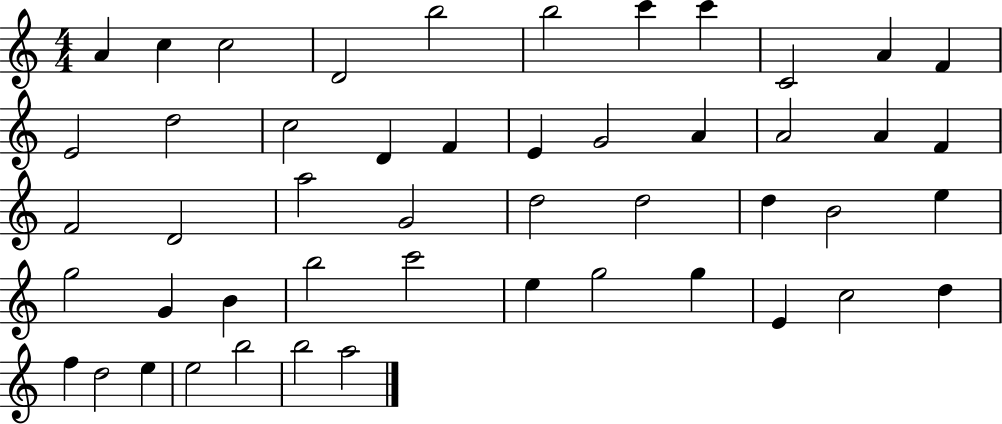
{
  \clef treble
  \numericTimeSignature
  \time 4/4
  \key c \major
  a'4 c''4 c''2 | d'2 b''2 | b''2 c'''4 c'''4 | c'2 a'4 f'4 | \break e'2 d''2 | c''2 d'4 f'4 | e'4 g'2 a'4 | a'2 a'4 f'4 | \break f'2 d'2 | a''2 g'2 | d''2 d''2 | d''4 b'2 e''4 | \break g''2 g'4 b'4 | b''2 c'''2 | e''4 g''2 g''4 | e'4 c''2 d''4 | \break f''4 d''2 e''4 | e''2 b''2 | b''2 a''2 | \bar "|."
}